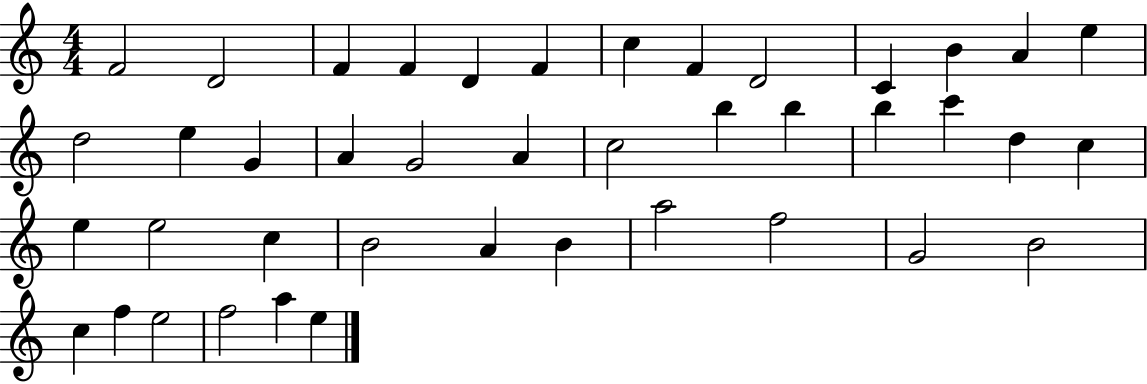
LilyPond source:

{
  \clef treble
  \numericTimeSignature
  \time 4/4
  \key c \major
  f'2 d'2 | f'4 f'4 d'4 f'4 | c''4 f'4 d'2 | c'4 b'4 a'4 e''4 | \break d''2 e''4 g'4 | a'4 g'2 a'4 | c''2 b''4 b''4 | b''4 c'''4 d''4 c''4 | \break e''4 e''2 c''4 | b'2 a'4 b'4 | a''2 f''2 | g'2 b'2 | \break c''4 f''4 e''2 | f''2 a''4 e''4 | \bar "|."
}